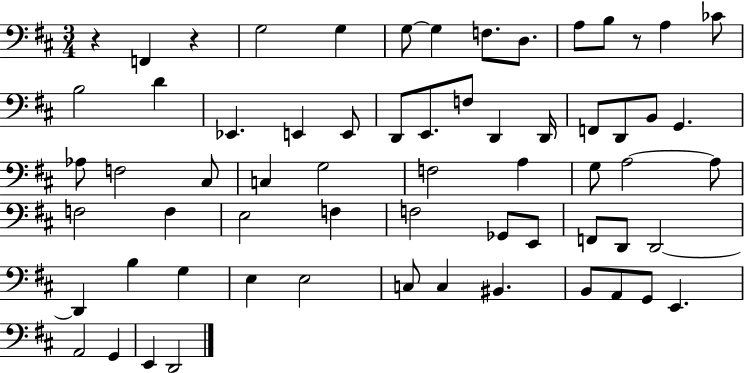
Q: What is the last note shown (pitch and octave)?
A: D2